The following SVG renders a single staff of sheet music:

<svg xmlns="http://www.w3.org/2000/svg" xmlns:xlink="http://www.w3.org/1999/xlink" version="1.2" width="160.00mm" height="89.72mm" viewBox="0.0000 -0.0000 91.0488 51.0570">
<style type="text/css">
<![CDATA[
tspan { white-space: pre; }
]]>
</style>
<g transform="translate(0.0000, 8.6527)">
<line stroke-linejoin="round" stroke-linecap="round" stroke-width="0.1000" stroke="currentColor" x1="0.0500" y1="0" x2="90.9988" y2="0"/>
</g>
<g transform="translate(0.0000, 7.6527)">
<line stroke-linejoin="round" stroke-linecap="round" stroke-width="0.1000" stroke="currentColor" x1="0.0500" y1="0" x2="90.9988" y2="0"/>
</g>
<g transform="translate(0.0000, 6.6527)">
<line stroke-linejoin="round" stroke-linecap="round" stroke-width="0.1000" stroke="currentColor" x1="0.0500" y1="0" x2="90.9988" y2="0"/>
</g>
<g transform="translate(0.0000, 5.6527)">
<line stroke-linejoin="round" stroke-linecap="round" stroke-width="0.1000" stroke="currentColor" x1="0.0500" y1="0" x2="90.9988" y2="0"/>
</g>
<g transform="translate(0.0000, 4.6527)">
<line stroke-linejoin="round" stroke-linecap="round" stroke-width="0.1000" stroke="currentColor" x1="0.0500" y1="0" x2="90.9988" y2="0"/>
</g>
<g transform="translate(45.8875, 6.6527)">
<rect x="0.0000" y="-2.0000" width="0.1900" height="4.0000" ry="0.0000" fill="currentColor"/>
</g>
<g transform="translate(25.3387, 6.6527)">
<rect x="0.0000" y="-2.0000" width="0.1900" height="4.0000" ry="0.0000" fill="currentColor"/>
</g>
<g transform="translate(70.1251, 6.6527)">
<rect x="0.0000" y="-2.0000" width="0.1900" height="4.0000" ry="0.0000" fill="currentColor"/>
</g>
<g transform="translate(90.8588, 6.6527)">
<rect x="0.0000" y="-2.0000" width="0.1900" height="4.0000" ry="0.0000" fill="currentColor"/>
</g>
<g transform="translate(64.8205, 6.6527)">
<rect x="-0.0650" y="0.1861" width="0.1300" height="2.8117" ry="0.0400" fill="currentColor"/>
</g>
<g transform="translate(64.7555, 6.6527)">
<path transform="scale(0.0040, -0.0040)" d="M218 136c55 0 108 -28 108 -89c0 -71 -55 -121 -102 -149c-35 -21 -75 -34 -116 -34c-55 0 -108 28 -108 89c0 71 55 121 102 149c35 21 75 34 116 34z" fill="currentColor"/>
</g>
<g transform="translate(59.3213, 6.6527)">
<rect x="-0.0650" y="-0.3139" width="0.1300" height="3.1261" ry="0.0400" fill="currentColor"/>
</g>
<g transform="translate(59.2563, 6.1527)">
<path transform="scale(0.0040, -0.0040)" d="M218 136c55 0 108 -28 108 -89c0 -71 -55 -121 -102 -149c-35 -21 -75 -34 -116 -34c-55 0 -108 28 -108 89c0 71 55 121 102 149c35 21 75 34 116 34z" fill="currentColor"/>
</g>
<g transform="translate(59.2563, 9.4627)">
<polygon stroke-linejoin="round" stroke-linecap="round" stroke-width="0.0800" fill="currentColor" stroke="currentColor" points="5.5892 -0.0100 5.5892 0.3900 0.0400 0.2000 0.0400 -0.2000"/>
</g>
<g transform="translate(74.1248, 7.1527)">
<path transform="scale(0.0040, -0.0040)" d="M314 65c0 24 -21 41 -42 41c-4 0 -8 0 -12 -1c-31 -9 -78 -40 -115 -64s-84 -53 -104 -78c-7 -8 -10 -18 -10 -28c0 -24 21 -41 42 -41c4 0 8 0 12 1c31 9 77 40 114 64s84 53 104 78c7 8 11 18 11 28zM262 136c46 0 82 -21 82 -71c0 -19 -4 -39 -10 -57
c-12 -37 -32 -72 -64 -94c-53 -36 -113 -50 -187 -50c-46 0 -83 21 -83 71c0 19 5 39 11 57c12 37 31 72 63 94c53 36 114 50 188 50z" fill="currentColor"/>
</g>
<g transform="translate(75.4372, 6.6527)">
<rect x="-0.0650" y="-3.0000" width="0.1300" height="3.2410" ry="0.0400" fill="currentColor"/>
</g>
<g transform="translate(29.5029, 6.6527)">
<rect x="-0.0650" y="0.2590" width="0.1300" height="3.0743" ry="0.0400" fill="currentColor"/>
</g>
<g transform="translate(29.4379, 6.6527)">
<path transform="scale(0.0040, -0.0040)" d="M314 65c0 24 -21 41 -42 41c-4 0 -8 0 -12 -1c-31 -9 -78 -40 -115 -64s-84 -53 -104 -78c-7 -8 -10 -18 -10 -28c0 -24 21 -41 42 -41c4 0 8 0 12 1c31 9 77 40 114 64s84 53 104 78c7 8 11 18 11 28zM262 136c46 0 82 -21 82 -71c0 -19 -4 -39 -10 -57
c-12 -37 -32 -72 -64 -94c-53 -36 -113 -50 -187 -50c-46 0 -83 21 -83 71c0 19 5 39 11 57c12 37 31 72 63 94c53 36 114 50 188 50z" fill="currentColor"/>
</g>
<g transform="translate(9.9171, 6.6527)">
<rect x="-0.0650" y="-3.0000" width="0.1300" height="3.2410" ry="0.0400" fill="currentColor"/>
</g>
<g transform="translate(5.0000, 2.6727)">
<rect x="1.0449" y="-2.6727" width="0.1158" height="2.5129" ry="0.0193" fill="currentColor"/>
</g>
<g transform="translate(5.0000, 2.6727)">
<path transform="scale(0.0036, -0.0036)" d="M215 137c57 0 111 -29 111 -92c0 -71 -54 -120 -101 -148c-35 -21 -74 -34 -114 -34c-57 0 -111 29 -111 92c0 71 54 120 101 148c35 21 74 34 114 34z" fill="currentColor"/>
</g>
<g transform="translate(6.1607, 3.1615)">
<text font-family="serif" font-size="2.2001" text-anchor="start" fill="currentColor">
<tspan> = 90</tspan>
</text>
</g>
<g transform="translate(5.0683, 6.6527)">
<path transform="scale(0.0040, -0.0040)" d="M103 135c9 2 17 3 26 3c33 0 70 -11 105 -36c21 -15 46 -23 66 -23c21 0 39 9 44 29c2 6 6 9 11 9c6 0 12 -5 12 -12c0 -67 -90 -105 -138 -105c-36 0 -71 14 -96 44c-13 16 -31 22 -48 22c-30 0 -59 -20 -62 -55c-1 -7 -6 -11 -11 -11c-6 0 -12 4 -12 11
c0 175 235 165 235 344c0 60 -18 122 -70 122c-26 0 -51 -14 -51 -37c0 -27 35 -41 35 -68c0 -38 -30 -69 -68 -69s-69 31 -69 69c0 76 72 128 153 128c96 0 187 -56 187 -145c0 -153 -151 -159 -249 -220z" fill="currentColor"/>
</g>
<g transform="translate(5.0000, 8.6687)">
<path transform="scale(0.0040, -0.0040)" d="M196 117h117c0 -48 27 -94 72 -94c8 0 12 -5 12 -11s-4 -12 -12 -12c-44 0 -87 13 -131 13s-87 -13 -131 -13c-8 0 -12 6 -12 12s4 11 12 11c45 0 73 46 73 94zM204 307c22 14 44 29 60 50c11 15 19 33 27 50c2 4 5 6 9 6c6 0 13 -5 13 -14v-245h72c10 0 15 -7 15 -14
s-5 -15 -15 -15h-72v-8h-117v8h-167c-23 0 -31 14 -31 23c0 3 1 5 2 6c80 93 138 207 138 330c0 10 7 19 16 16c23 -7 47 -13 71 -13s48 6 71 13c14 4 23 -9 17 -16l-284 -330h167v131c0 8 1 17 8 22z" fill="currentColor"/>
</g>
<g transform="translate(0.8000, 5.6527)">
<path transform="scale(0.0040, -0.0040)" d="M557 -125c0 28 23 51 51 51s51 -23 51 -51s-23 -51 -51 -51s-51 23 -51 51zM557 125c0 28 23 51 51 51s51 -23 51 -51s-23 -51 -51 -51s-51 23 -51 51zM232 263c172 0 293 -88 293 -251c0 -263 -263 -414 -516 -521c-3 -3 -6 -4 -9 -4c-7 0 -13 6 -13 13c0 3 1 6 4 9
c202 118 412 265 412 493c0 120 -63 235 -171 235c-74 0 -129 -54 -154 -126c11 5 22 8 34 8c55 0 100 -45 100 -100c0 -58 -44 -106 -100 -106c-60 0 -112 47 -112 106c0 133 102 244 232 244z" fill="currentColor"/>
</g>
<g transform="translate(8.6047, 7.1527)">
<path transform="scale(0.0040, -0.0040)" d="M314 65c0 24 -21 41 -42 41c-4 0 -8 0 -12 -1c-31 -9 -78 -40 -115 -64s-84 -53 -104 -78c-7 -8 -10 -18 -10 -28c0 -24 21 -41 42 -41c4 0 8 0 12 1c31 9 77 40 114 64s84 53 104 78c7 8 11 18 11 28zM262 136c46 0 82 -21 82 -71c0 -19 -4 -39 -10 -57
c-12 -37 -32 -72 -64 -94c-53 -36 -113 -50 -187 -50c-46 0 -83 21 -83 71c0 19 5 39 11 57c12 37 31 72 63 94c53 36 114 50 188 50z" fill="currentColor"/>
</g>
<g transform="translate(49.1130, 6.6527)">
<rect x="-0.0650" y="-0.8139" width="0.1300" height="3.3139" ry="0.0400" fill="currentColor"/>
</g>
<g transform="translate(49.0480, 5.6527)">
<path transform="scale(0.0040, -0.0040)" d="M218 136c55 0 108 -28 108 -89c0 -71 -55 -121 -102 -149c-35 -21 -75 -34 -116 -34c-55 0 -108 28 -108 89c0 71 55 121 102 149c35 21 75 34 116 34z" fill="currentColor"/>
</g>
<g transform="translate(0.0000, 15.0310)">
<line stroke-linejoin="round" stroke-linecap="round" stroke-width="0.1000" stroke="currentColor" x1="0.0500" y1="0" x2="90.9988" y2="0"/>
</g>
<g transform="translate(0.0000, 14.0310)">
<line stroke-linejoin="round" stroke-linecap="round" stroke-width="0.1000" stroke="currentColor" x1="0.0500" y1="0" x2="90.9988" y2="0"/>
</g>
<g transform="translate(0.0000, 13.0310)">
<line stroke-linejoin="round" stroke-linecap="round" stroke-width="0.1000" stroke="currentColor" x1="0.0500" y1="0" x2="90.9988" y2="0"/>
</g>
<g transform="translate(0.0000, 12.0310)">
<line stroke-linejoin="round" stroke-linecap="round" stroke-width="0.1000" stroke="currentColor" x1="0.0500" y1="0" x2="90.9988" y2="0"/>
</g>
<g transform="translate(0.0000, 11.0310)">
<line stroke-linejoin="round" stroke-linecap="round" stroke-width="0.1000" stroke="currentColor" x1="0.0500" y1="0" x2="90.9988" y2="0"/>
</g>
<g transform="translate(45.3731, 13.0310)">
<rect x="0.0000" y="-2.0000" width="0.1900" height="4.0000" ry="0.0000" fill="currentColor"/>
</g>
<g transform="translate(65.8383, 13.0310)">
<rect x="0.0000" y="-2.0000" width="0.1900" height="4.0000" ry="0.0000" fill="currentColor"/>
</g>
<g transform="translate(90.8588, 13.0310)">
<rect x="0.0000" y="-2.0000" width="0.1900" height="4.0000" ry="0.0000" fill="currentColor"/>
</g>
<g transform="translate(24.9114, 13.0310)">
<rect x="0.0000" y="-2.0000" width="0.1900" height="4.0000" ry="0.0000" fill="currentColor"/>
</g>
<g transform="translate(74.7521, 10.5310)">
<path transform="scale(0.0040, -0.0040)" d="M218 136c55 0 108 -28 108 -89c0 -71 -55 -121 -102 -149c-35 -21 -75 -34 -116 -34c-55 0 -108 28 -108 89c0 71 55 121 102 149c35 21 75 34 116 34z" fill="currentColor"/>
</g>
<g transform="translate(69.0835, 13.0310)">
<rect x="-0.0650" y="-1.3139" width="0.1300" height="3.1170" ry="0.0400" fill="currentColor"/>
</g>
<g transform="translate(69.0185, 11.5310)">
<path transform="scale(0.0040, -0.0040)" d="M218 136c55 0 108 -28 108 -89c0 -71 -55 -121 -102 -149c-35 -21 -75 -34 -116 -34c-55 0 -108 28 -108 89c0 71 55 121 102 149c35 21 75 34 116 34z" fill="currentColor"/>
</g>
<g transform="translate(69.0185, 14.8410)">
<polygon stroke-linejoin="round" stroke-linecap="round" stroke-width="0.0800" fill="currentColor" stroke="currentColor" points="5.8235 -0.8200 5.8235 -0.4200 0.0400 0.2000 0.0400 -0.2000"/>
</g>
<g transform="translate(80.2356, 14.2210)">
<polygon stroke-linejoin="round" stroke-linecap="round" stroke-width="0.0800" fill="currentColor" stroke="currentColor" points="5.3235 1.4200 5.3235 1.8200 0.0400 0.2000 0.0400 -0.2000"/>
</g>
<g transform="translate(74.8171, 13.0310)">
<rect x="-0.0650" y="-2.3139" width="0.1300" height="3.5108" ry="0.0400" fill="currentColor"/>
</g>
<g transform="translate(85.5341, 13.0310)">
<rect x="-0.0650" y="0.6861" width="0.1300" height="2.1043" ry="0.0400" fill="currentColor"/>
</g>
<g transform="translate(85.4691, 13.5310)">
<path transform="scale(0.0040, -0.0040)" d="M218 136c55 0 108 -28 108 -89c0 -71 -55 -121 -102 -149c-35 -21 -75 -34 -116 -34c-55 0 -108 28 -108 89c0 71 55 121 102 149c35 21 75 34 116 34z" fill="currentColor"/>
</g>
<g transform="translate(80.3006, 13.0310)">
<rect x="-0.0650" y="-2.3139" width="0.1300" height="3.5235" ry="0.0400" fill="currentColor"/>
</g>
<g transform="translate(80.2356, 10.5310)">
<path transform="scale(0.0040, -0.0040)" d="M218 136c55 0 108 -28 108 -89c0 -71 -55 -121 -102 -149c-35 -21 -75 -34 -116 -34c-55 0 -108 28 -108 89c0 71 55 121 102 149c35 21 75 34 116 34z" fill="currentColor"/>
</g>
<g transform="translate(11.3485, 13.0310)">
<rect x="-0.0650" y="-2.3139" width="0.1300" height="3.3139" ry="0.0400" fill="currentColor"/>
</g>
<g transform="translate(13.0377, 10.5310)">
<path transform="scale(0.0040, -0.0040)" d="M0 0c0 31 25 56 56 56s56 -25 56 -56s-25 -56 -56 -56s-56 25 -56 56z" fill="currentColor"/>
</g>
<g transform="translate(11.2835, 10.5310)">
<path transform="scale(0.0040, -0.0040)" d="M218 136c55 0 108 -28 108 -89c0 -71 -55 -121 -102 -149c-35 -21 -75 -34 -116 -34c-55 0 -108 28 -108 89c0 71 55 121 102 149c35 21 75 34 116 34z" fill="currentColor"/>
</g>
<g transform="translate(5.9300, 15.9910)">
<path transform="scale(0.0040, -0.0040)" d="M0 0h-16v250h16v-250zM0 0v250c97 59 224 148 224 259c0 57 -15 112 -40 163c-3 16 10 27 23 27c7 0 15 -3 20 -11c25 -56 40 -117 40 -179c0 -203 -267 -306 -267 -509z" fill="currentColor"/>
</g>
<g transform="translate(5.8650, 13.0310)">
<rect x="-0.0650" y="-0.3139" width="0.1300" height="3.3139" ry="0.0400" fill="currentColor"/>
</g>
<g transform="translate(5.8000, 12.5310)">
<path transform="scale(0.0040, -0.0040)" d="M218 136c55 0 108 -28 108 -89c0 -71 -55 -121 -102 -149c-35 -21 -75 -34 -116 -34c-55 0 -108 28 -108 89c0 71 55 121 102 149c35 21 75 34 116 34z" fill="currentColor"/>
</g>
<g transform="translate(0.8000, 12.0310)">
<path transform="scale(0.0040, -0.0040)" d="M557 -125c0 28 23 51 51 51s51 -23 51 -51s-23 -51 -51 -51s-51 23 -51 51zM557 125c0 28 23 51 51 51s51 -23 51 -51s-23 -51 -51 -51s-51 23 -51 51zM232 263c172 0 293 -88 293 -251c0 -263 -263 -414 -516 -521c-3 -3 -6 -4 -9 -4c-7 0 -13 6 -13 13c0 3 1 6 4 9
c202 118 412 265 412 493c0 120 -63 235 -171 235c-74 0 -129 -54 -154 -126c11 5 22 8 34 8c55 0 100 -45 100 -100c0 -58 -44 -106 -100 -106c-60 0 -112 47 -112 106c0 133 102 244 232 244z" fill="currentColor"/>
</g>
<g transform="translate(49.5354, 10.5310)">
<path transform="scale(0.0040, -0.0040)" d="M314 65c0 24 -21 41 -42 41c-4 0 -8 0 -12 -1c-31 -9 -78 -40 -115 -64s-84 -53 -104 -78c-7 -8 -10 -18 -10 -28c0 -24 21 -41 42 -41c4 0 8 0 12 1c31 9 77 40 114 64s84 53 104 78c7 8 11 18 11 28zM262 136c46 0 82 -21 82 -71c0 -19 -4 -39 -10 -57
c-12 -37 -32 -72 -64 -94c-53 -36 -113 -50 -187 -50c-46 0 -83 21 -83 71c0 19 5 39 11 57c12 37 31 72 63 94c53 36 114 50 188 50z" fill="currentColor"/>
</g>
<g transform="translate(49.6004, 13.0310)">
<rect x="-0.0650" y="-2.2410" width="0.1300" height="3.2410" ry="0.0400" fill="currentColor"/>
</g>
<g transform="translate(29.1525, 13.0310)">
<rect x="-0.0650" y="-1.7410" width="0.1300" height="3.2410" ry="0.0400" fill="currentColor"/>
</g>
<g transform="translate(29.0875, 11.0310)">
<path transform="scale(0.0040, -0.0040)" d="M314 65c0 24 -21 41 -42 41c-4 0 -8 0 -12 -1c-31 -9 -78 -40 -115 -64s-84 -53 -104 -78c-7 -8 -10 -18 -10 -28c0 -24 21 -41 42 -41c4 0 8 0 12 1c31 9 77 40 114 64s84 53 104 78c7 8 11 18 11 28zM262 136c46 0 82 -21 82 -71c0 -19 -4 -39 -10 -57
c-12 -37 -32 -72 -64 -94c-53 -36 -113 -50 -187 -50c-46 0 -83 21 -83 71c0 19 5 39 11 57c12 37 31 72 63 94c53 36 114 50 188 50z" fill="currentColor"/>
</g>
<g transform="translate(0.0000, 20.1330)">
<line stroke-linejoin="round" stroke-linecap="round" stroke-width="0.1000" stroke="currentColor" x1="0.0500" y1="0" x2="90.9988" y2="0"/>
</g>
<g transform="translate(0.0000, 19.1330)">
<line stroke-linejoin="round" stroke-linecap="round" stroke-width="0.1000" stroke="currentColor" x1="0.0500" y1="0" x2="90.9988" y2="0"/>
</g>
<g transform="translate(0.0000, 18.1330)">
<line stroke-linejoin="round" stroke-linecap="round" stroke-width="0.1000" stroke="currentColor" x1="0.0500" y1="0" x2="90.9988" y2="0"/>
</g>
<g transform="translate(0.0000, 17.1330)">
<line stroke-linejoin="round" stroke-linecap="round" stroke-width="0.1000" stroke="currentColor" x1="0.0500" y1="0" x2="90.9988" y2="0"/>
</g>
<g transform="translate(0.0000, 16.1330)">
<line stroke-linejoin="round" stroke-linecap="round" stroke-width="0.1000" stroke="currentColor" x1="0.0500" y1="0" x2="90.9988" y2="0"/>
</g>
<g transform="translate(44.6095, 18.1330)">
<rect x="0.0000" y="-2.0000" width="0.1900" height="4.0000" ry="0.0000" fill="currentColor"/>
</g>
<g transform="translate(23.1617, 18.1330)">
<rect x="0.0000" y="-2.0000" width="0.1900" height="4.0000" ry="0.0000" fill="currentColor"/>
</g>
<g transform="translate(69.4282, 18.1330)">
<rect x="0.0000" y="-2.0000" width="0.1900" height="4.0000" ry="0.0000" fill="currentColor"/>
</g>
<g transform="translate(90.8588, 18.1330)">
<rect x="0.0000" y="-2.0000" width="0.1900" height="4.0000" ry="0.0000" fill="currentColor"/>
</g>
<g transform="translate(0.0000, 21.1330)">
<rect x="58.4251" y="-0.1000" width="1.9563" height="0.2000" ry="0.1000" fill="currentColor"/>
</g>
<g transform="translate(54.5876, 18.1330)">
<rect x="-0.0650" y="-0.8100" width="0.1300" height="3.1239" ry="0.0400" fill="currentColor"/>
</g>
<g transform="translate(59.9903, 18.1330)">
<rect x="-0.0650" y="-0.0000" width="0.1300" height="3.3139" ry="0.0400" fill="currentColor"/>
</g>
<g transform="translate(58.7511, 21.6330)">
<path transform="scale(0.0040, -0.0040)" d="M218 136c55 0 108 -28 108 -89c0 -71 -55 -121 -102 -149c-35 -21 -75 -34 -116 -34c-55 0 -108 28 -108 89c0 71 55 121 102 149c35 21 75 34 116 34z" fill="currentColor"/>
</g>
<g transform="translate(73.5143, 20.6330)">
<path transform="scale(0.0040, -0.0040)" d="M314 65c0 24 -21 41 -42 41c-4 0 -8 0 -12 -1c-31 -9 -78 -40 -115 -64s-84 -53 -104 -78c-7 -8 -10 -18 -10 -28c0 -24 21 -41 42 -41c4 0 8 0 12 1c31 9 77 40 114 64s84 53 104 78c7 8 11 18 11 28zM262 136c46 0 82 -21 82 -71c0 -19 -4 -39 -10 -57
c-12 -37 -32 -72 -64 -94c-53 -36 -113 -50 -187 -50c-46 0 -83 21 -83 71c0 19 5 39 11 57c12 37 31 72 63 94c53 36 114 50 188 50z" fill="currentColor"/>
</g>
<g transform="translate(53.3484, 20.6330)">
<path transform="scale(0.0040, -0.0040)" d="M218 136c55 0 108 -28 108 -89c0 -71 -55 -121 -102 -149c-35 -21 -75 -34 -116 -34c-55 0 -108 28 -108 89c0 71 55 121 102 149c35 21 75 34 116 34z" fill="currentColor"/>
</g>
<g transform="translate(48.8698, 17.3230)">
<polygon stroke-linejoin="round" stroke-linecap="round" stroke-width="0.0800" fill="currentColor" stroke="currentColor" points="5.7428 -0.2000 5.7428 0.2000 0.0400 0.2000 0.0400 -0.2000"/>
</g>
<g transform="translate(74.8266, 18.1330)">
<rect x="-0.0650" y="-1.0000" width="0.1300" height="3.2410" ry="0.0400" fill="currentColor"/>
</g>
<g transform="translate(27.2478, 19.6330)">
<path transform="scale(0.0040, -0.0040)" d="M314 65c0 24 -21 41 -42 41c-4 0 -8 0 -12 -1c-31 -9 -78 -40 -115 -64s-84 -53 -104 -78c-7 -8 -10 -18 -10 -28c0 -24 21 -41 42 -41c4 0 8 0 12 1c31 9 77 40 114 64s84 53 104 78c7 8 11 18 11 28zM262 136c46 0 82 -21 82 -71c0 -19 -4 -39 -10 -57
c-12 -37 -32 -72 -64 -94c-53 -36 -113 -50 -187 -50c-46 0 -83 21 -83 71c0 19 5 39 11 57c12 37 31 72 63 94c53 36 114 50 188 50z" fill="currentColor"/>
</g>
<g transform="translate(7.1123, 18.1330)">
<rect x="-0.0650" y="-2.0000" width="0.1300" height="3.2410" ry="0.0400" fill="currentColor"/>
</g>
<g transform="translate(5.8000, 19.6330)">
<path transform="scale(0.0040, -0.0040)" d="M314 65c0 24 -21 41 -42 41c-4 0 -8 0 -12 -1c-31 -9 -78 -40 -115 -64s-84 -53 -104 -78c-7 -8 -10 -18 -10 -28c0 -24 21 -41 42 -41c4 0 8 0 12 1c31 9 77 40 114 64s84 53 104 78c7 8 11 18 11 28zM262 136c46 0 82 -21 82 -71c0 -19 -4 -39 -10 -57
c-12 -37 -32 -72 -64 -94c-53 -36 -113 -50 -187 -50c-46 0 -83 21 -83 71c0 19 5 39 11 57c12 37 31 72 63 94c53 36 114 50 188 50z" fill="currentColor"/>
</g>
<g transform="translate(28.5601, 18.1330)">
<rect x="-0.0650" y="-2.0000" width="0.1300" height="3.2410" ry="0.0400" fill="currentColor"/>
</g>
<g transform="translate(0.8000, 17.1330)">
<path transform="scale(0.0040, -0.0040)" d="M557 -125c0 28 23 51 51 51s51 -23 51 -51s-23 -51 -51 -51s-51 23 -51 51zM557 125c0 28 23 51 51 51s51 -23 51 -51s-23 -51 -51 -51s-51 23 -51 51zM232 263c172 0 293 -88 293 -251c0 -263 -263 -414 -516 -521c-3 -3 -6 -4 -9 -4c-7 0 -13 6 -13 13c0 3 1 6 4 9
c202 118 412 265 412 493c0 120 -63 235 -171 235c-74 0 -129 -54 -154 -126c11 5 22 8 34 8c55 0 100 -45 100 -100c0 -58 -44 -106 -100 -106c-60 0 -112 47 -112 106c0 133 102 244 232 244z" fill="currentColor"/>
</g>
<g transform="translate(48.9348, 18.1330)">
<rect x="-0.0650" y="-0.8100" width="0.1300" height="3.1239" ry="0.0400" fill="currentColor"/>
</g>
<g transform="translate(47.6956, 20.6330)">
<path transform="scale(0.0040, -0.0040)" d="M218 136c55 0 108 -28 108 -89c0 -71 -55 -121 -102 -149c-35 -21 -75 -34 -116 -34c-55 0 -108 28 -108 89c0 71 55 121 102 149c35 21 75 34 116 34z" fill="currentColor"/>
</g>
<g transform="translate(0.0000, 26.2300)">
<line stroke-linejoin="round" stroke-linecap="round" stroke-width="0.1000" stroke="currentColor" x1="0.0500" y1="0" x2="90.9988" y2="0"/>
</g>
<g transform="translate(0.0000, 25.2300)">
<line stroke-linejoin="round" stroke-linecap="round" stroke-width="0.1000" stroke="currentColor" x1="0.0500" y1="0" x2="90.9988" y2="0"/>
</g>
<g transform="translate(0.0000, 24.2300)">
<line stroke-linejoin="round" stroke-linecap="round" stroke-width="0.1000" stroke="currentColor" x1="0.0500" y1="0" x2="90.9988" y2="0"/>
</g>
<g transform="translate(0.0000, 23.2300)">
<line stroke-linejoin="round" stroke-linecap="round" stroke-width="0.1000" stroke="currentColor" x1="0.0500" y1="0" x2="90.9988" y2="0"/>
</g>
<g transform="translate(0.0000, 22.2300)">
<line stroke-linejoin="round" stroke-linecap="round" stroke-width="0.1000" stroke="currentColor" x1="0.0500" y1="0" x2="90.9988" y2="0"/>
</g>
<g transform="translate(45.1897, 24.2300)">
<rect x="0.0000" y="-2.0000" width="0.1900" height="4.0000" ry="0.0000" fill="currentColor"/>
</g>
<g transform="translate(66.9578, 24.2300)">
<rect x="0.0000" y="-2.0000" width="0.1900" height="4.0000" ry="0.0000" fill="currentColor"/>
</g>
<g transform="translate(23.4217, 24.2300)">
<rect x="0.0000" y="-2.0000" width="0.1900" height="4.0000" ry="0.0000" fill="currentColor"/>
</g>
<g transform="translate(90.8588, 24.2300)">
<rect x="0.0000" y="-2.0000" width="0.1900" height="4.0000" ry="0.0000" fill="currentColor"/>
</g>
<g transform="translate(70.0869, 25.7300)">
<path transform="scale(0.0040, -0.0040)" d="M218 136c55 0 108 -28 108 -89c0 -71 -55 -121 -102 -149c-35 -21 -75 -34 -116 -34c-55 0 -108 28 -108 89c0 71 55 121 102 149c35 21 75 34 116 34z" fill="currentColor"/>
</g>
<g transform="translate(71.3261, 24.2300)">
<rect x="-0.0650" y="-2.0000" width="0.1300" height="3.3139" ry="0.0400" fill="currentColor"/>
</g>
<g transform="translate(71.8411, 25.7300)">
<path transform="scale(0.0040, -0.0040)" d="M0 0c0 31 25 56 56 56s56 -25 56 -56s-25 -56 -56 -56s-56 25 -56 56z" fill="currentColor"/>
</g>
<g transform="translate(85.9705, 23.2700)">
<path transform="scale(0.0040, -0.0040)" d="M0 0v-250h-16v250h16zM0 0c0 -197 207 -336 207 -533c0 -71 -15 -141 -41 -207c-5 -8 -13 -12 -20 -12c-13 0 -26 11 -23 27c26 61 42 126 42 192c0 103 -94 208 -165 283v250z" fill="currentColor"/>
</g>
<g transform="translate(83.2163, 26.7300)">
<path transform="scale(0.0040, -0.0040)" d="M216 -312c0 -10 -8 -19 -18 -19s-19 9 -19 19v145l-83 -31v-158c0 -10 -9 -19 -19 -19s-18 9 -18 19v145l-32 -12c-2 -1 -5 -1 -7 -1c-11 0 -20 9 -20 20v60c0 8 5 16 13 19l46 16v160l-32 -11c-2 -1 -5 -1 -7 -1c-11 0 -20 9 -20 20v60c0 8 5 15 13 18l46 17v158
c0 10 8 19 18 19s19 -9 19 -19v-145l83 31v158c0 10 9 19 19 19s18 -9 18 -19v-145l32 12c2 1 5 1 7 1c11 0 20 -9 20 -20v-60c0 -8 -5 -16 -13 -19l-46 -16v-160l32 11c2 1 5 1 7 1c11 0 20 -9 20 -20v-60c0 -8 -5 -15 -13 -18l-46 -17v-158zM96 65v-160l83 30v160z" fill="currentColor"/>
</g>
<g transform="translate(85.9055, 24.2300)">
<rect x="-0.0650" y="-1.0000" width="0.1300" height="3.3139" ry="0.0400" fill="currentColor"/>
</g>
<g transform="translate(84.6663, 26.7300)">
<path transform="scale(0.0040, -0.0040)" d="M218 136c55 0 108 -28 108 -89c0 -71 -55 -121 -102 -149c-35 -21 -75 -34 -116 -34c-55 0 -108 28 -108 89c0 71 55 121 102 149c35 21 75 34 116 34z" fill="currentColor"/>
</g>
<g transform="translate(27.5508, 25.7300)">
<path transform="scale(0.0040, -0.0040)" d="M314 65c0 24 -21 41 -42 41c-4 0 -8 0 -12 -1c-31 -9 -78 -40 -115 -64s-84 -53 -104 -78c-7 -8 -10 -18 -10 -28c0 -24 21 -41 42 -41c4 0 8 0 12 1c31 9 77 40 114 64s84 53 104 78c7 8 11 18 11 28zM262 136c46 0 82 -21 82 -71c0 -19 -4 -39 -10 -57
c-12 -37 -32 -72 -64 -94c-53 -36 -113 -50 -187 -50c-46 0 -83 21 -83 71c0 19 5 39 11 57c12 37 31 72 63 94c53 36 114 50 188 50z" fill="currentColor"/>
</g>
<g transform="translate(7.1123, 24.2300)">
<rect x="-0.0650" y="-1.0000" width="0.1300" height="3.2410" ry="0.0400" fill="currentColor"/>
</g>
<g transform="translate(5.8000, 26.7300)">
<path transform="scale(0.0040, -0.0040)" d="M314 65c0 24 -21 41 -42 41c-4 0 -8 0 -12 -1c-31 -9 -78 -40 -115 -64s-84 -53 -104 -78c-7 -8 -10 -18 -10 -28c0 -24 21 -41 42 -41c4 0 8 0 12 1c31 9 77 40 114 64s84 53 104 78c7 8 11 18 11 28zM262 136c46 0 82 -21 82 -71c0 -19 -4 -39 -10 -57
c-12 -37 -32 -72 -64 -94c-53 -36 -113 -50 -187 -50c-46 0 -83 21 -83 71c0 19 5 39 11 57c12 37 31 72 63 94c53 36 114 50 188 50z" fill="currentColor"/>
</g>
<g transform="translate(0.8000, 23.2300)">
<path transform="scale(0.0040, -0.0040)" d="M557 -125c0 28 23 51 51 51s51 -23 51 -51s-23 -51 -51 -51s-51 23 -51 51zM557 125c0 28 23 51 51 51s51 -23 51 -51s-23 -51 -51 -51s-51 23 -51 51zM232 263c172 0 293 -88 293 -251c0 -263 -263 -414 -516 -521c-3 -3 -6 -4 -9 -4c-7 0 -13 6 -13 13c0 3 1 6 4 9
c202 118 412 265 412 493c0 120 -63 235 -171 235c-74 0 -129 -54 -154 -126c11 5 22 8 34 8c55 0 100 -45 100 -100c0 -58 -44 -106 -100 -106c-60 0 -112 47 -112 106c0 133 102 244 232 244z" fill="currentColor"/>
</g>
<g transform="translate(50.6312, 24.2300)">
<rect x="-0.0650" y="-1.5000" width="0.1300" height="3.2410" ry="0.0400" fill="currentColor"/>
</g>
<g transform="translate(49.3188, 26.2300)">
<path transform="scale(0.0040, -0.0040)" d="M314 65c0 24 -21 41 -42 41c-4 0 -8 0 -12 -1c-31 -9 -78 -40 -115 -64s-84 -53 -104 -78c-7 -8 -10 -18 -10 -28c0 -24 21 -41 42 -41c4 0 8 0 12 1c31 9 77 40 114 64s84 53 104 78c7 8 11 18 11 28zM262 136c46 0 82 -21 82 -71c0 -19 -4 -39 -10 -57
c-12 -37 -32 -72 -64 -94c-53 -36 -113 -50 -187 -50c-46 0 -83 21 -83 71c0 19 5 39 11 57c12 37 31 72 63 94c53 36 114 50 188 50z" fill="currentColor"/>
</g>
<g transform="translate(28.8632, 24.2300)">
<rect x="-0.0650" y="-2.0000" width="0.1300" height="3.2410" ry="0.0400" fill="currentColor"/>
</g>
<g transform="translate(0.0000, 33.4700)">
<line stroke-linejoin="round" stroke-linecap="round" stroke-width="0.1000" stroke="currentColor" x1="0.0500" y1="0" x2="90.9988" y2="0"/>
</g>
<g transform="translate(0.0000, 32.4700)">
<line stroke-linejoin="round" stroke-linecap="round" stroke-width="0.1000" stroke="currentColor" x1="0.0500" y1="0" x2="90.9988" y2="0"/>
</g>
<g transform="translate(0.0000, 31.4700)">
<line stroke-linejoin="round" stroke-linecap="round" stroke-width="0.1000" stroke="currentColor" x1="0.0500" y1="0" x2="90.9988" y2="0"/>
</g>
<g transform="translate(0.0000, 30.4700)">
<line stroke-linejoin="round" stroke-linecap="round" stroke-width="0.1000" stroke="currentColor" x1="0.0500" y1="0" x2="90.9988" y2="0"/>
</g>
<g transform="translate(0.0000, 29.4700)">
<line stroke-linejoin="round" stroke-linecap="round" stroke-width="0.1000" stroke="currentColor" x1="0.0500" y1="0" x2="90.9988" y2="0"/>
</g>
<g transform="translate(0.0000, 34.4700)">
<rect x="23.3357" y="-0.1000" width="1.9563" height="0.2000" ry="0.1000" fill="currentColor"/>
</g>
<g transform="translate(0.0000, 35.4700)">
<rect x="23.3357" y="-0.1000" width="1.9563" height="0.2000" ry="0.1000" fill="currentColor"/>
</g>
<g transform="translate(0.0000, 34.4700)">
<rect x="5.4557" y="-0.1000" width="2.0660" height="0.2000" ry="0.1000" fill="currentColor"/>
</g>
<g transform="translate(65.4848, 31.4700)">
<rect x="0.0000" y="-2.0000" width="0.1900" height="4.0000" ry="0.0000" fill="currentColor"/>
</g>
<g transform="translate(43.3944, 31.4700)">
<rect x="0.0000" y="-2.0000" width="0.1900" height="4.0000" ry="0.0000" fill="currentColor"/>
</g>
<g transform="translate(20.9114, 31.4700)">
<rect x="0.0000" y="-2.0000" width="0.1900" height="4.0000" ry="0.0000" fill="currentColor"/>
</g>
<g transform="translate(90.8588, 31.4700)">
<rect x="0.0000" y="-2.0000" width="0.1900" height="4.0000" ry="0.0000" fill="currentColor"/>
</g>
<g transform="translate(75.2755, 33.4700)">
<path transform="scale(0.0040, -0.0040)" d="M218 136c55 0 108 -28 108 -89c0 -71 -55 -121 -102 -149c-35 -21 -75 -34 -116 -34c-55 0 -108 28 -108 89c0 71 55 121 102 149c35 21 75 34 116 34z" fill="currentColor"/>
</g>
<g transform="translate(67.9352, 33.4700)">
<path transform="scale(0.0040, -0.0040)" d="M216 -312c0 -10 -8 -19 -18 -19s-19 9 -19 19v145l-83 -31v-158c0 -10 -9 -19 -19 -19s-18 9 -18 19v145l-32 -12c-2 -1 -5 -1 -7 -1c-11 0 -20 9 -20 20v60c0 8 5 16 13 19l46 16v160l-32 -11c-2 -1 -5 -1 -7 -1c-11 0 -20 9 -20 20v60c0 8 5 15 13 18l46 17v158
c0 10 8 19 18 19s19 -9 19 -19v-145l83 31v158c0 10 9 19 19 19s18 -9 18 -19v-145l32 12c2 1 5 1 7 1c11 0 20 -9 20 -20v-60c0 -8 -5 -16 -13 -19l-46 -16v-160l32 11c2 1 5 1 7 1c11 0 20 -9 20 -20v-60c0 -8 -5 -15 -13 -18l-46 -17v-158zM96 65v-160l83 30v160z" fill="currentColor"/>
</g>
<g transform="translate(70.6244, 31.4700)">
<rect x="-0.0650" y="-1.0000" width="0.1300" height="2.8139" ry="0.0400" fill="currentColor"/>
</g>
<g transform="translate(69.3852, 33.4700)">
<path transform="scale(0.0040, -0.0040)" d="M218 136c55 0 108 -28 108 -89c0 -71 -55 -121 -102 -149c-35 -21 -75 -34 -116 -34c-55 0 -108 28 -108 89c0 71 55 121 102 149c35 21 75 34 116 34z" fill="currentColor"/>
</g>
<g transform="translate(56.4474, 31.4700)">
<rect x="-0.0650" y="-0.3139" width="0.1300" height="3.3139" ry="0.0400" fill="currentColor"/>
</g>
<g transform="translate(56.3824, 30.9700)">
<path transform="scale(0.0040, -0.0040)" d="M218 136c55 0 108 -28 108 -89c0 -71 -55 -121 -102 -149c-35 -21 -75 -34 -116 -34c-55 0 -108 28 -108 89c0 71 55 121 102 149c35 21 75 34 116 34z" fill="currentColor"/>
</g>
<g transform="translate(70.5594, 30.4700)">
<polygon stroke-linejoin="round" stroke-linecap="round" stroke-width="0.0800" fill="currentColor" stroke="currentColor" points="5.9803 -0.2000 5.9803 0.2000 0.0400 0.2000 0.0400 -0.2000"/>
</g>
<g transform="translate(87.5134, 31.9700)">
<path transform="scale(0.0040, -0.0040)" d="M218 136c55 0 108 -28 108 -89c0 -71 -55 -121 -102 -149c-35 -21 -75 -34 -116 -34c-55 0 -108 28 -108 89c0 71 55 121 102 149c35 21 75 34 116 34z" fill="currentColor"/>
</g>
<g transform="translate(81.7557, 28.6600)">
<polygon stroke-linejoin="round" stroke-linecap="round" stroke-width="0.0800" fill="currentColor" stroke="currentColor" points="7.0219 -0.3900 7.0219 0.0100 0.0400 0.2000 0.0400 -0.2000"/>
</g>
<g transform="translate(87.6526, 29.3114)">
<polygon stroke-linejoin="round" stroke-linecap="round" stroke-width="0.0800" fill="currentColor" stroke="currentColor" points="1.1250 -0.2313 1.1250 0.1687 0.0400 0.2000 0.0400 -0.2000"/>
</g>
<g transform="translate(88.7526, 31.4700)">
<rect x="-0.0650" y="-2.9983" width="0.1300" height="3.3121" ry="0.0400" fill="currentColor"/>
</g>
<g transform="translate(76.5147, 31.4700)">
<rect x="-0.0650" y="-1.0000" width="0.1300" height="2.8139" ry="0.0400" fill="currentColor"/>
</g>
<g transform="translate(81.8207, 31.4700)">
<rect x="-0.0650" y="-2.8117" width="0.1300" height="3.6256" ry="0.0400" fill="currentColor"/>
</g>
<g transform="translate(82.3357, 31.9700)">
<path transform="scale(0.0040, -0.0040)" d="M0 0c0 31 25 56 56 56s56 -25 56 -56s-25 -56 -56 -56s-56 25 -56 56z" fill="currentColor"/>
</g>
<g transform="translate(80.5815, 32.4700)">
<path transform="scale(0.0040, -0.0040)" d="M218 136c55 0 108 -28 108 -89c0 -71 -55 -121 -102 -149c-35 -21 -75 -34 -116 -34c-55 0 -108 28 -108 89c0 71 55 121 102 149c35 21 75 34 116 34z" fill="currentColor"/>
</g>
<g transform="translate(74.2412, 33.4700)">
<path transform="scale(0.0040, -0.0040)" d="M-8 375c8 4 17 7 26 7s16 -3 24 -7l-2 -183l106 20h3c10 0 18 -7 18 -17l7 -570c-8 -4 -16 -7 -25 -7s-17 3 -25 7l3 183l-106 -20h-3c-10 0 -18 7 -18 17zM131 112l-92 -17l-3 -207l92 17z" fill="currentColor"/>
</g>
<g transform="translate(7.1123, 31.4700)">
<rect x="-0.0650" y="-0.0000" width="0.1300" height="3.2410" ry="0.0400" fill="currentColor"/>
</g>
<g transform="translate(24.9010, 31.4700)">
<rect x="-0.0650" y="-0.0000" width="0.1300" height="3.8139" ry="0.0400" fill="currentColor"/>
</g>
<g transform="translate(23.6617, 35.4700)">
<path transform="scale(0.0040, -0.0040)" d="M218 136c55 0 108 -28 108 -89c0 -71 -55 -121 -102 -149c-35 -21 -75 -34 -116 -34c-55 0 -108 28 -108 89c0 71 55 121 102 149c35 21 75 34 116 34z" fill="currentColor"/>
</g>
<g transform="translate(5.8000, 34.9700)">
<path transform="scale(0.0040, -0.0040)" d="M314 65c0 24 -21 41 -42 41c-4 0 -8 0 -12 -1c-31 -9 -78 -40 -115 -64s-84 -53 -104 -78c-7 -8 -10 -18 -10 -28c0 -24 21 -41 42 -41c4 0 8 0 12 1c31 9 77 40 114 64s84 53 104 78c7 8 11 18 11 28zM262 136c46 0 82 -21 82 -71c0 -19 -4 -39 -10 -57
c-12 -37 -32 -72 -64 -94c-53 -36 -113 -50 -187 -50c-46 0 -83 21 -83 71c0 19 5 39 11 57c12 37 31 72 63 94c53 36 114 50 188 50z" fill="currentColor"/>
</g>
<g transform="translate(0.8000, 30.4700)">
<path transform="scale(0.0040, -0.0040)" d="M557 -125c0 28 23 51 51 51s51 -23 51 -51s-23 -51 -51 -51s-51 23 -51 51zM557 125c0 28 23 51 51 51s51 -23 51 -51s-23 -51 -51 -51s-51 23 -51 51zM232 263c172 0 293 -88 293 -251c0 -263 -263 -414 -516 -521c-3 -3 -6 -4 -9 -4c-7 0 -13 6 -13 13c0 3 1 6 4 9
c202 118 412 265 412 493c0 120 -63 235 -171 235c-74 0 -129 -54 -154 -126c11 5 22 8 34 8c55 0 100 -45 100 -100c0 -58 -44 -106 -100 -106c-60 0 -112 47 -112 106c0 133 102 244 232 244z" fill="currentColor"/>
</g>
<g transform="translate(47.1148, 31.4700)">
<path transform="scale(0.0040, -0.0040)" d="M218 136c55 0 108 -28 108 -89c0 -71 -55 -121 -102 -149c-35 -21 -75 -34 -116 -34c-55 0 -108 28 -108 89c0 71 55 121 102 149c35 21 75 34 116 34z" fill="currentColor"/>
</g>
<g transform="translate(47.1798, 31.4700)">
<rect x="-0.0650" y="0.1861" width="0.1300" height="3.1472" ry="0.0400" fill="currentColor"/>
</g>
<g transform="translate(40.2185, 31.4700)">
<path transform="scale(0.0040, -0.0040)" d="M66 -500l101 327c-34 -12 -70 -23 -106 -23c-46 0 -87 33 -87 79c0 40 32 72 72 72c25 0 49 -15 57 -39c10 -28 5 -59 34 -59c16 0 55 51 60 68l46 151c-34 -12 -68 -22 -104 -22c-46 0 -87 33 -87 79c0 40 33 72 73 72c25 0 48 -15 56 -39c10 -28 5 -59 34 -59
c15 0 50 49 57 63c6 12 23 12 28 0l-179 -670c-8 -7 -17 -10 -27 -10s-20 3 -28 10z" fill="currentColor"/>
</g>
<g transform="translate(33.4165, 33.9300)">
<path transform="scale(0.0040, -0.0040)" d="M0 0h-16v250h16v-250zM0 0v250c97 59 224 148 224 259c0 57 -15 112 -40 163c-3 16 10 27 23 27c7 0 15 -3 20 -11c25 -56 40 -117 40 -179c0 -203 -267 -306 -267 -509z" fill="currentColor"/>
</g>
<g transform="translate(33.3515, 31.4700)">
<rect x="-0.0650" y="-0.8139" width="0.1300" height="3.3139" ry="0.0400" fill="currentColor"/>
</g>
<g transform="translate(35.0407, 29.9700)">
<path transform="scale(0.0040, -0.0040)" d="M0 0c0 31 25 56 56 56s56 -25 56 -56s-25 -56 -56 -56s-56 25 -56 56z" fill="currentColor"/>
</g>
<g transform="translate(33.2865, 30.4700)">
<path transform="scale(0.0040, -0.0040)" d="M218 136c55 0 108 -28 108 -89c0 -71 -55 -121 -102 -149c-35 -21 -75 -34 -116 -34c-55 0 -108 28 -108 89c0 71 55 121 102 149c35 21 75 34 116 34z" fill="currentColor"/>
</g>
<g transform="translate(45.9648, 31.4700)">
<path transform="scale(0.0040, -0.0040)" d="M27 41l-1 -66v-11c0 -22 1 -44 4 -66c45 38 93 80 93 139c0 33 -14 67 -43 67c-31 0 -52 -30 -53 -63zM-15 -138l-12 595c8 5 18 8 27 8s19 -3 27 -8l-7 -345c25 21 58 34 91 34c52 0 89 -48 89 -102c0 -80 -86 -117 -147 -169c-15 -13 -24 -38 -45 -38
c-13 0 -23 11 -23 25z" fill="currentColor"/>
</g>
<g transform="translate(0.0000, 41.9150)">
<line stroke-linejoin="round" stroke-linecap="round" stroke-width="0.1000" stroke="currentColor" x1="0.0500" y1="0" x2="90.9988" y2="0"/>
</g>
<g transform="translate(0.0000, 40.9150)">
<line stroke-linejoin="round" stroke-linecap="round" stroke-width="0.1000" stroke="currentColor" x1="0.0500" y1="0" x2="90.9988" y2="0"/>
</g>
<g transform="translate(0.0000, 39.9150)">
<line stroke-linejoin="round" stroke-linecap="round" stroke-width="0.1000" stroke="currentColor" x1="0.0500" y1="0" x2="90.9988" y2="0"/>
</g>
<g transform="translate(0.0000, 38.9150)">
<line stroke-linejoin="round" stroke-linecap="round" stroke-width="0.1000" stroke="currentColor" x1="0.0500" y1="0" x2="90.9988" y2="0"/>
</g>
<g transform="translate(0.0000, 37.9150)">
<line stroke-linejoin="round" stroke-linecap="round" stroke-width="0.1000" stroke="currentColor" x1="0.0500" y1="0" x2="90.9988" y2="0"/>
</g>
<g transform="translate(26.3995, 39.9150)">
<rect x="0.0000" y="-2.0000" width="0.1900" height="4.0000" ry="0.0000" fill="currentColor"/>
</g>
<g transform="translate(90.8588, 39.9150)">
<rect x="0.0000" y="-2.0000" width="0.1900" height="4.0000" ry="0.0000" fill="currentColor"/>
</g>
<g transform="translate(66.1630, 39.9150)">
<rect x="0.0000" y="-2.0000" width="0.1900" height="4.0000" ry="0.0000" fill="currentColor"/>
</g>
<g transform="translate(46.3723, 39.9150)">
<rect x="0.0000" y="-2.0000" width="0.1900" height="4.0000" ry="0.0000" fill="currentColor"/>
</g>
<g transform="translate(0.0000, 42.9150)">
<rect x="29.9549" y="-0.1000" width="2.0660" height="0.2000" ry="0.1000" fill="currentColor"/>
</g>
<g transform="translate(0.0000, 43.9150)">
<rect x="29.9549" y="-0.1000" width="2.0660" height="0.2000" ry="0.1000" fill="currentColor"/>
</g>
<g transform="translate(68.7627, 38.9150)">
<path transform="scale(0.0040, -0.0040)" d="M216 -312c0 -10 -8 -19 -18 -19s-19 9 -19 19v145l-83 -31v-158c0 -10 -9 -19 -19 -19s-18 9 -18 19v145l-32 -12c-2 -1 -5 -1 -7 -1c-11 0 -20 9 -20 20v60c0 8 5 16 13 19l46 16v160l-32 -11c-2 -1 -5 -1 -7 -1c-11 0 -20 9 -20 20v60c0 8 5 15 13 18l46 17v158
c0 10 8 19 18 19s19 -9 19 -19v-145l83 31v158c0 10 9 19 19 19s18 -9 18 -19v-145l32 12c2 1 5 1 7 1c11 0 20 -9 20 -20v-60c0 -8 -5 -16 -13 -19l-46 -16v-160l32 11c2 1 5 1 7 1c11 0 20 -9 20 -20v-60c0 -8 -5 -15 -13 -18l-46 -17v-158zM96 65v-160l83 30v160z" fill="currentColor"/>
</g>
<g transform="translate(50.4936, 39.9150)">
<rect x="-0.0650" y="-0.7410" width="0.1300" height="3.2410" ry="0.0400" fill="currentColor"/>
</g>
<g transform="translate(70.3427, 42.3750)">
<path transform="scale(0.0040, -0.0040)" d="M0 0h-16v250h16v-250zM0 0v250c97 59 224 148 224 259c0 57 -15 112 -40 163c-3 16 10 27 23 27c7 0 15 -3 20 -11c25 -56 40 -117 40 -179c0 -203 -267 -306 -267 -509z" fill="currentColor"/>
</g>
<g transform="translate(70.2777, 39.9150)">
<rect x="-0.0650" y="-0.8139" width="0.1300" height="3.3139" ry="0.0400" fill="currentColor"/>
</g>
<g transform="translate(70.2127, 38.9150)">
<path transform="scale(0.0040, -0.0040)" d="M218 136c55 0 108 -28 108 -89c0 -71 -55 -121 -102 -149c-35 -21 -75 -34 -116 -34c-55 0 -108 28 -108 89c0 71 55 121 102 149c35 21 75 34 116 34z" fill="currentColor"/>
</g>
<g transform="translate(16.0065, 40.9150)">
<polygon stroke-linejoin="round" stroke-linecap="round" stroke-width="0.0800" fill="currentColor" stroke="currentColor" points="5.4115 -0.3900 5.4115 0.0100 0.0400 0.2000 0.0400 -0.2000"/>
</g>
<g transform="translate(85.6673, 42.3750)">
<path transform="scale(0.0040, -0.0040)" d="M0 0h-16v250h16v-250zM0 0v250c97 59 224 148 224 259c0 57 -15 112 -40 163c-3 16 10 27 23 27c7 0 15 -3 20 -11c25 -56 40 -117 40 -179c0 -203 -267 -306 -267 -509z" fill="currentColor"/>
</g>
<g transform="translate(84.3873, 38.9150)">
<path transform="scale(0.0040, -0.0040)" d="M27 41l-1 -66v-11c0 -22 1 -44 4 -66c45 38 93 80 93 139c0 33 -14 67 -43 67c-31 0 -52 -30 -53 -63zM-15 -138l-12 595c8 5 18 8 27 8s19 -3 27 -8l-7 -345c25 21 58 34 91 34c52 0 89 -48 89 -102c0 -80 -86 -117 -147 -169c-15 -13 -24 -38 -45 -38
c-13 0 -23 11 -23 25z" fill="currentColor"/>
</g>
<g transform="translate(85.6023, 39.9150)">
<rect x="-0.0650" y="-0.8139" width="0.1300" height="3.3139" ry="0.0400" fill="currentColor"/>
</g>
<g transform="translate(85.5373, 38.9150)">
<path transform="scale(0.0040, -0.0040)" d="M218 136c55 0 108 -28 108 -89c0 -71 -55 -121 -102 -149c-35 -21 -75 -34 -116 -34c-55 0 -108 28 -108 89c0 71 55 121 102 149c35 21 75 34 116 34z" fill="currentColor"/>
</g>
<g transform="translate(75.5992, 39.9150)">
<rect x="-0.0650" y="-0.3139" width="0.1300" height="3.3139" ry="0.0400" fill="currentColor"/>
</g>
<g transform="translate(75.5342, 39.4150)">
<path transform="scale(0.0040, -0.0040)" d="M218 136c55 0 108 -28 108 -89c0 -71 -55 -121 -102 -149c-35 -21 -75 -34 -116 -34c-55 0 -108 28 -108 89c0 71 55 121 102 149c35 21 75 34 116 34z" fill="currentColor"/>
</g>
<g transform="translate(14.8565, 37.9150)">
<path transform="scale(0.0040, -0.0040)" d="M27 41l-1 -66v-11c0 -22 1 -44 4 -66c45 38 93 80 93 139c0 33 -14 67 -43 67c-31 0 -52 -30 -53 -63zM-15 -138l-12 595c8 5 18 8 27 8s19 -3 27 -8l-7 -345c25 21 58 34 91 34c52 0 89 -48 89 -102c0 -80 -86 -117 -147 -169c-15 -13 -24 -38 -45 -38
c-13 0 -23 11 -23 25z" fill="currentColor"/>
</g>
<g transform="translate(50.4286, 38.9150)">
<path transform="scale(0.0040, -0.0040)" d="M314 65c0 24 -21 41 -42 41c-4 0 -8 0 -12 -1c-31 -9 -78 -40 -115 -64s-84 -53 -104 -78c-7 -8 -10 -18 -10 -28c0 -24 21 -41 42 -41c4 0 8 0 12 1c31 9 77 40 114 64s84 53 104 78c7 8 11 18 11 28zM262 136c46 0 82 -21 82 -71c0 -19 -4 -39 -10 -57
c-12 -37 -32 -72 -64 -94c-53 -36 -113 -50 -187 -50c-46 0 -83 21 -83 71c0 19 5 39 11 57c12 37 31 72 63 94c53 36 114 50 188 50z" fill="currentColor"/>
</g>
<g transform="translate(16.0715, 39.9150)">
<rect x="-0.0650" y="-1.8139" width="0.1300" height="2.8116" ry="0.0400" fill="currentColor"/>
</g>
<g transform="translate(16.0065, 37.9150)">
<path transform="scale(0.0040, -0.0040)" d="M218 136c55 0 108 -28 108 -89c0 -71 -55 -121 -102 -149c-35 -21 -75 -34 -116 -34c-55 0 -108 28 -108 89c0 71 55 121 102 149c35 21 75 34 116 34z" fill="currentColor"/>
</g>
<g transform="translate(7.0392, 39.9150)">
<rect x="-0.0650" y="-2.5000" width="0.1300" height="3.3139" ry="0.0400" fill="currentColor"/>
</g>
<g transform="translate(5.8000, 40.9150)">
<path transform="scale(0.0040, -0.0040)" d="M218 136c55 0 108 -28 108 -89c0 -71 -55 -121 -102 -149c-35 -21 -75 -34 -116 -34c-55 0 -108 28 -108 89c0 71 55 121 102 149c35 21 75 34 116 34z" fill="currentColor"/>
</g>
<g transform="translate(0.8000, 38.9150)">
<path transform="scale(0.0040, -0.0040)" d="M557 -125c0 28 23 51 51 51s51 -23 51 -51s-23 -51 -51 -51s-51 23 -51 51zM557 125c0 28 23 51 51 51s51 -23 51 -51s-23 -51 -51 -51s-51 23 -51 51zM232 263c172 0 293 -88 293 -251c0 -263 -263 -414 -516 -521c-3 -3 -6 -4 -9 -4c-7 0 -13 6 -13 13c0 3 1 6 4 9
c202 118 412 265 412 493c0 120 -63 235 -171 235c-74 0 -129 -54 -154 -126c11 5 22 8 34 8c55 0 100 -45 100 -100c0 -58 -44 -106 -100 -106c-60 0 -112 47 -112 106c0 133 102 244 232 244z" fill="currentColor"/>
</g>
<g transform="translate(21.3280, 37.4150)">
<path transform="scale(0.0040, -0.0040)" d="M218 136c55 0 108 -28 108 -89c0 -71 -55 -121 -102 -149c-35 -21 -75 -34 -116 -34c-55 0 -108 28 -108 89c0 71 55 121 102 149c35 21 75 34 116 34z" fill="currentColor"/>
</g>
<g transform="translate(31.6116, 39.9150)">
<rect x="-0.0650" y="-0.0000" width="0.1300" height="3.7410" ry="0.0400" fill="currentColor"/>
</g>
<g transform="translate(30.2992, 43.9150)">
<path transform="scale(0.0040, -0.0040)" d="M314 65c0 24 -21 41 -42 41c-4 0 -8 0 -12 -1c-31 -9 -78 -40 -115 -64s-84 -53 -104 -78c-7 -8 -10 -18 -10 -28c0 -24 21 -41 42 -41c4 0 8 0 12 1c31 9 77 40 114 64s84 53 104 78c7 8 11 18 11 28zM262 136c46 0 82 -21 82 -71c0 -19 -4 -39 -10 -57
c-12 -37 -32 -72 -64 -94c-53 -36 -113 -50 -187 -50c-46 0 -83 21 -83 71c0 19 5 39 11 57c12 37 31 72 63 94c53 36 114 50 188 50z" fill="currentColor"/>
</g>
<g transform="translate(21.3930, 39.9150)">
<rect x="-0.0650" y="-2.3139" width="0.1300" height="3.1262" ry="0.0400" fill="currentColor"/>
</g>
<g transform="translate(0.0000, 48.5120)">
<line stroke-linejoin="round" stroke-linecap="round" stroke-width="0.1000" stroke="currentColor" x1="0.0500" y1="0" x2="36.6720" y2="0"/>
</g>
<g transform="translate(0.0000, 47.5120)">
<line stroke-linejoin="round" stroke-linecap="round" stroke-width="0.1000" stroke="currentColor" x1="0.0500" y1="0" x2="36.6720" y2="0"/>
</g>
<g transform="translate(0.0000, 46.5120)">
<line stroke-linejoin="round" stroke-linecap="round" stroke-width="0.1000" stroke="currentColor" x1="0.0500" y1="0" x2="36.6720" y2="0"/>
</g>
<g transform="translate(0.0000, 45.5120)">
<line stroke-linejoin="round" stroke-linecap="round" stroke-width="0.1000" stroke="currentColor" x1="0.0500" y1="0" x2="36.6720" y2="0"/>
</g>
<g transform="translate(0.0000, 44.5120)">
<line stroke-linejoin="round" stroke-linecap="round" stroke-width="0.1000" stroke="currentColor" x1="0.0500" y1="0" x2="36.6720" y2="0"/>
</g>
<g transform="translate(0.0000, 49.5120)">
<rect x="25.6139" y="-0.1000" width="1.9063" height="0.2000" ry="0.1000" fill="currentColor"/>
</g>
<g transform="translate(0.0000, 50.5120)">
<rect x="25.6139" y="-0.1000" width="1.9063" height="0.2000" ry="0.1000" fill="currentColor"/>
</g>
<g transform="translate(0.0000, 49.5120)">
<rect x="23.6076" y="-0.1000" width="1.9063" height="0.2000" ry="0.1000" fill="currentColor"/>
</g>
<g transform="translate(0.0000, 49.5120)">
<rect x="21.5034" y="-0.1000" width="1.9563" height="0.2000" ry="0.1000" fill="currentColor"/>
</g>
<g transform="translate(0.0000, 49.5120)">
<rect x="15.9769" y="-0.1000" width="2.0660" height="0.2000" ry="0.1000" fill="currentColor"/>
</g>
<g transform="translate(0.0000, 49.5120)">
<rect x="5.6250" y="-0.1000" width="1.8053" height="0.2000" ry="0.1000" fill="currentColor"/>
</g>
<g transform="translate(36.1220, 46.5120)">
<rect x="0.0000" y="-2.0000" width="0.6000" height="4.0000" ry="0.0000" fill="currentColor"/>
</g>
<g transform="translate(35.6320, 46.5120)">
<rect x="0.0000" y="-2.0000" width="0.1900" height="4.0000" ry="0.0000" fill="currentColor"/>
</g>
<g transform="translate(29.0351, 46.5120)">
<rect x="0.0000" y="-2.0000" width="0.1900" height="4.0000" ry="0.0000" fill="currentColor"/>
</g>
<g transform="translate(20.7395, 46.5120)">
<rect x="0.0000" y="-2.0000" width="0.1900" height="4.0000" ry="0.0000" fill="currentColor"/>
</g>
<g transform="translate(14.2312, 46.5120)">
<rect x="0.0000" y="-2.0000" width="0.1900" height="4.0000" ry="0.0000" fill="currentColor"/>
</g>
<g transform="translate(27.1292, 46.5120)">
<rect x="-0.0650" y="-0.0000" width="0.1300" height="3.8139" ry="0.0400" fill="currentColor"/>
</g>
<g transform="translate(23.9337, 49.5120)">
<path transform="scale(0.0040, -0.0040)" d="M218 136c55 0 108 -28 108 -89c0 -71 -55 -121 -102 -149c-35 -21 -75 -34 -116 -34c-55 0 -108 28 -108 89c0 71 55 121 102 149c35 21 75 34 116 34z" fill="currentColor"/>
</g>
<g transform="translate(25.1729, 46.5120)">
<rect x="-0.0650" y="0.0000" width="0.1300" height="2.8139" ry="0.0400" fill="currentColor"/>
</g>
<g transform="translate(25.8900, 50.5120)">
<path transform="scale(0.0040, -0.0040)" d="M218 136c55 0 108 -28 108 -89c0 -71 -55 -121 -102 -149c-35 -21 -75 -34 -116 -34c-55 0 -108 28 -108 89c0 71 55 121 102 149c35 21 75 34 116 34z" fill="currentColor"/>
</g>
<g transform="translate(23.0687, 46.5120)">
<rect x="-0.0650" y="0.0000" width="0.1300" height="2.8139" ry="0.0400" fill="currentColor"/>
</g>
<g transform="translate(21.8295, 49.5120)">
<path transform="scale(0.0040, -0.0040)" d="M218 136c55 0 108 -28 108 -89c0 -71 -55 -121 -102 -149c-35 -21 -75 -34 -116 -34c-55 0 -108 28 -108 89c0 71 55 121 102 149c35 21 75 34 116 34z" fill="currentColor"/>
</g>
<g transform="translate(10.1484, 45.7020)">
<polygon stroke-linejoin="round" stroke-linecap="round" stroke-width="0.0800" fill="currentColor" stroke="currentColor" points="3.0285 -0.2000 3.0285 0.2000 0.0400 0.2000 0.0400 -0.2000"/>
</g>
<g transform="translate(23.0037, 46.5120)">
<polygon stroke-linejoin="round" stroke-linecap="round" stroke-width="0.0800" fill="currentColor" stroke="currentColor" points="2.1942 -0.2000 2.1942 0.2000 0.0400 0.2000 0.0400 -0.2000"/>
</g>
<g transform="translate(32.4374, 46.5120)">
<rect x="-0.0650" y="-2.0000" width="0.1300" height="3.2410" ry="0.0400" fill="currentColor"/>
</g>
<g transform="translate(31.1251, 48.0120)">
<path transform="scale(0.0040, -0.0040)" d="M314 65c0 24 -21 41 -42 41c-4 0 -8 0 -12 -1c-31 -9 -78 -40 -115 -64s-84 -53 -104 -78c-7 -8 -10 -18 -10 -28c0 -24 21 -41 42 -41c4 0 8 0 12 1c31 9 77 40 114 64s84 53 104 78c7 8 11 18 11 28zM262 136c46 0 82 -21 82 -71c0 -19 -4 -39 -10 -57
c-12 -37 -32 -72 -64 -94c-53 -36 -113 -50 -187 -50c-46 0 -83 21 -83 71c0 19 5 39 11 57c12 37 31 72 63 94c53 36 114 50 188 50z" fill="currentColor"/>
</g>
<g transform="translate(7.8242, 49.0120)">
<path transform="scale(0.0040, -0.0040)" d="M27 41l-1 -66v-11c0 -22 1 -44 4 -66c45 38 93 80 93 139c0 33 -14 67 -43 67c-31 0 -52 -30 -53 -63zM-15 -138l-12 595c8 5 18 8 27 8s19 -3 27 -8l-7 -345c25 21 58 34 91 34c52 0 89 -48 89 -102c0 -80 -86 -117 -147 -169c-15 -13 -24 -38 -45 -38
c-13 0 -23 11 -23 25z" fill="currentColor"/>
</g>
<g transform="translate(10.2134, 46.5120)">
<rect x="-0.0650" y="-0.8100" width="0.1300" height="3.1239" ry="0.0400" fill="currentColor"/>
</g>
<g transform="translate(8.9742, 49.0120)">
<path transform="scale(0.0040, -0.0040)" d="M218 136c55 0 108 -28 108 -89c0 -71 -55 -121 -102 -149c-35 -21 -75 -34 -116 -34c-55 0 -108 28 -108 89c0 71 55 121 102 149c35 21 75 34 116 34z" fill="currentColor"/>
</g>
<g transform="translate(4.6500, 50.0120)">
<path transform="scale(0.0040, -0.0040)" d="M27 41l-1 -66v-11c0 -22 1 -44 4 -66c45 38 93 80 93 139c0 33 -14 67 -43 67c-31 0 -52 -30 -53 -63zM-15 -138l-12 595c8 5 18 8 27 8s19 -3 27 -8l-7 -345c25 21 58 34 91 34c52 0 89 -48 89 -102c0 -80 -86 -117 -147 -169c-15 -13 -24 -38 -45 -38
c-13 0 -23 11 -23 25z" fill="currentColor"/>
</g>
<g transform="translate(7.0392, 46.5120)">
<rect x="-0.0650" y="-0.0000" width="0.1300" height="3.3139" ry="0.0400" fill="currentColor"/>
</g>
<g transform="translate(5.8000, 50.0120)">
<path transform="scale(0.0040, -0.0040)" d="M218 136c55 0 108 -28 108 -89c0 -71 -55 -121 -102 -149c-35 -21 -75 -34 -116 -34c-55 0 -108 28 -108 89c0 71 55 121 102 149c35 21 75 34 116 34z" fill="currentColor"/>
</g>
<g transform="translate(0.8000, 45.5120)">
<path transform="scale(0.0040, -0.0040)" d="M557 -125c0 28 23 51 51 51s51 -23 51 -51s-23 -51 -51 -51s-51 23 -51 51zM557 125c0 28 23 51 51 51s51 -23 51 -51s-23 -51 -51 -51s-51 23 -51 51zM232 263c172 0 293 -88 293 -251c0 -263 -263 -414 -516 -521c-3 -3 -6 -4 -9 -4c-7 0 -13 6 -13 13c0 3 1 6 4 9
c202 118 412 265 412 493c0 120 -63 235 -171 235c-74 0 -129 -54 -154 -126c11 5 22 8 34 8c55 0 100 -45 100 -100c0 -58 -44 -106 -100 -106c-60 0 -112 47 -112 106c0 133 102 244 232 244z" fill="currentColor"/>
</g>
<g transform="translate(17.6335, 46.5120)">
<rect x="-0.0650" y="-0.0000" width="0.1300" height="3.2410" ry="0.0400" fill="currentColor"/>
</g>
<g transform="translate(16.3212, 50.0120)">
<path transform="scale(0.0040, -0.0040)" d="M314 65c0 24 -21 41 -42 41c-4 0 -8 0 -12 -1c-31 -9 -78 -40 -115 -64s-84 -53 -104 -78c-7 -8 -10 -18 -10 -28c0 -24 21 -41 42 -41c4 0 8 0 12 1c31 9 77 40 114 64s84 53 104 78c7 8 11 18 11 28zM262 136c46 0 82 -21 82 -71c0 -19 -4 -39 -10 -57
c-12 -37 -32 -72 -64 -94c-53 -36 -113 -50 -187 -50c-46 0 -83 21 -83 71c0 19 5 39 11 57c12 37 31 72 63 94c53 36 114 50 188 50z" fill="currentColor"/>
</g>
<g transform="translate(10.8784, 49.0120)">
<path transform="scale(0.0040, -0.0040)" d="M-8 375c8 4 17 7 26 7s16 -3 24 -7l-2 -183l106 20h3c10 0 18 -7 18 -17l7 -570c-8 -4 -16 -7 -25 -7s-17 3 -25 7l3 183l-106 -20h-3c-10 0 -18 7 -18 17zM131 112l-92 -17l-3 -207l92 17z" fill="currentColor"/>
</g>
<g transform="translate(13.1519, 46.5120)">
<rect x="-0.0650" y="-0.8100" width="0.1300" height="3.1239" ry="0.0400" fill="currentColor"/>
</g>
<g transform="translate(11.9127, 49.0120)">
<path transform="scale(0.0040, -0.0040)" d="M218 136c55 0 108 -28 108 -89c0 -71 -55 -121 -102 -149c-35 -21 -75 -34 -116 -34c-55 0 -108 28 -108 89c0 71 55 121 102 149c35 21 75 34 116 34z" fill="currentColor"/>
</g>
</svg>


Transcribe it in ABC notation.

X:1
T:
M:2/4
L:1/8
Q:1/4=90
K:C clef=bass
C,4 | D,4 | F,2 E, D, | C,4 |
E, B,3 | A,4 | B,4 | G, B, B, C, |
A,,4 | A,,4 | F,, F,, D,,2 | F,,4 |
F,,4 | A,,4 | G,,4 | A,,3 ^F,, |
D,,4 | C,,2 F,3/2 z/2 | _D,2 E,2 | ^G,, =G,, B,,3/2 C,/2 |
B,,2 _A, B, | C,,4 | F,4 | ^F, E,2 _F, |
_D,,2 _F,, =F,, | D,,4 | E,, E,, C,,2 | A,,4 |]